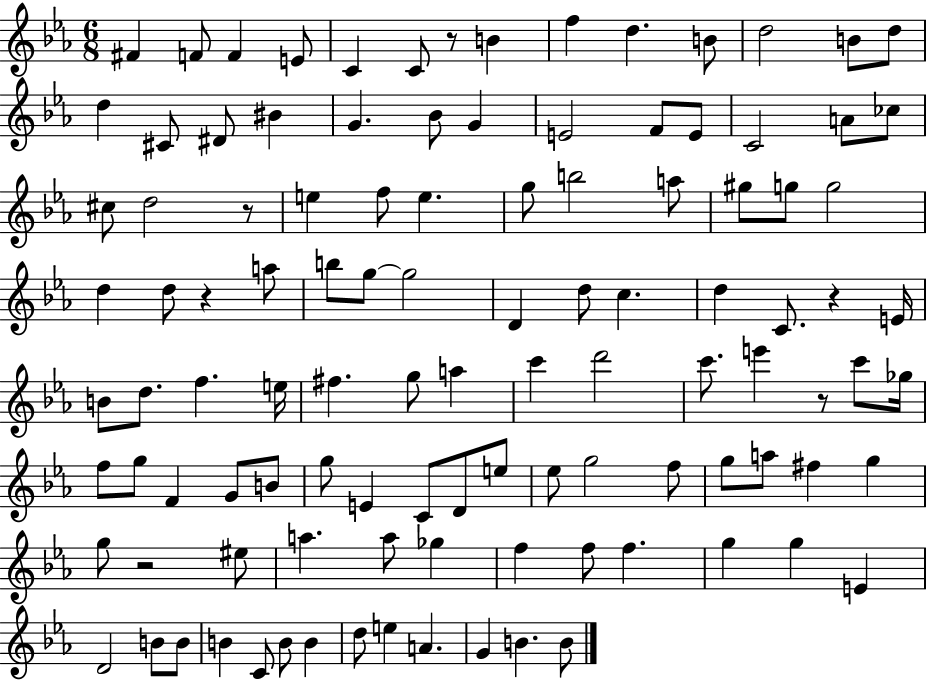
F#4/q F4/e F4/q E4/e C4/q C4/e R/e B4/q F5/q D5/q. B4/e D5/h B4/e D5/e D5/q C#4/e D#4/e B#4/q G4/q. Bb4/e G4/q E4/h F4/e E4/e C4/h A4/e Cb5/e C#5/e D5/h R/e E5/q F5/e E5/q. G5/e B5/h A5/e G#5/e G5/e G5/h D5/q D5/e R/q A5/e B5/e G5/e G5/h D4/q D5/e C5/q. D5/q C4/e. R/q E4/s B4/e D5/e. F5/q. E5/s F#5/q. G5/e A5/q C6/q D6/h C6/e. E6/q R/e C6/e Gb5/s F5/e G5/e F4/q G4/e B4/e G5/e E4/q C4/e D4/e E5/e Eb5/e G5/h F5/e G5/e A5/e F#5/q G5/q G5/e R/h E#5/e A5/q. A5/e Gb5/q F5/q F5/e F5/q. G5/q G5/q E4/q D4/h B4/e B4/e B4/q C4/e B4/e B4/q D5/e E5/q A4/q. G4/q B4/q. B4/e